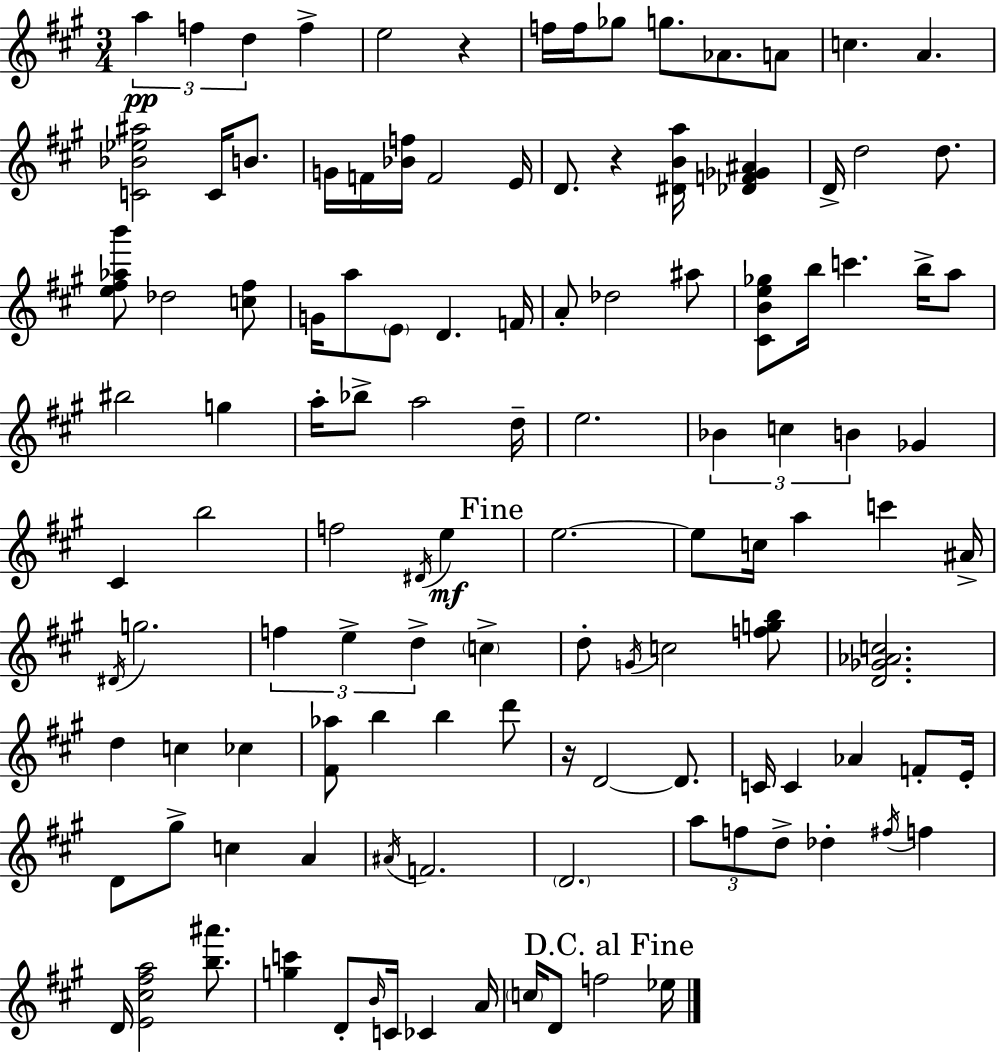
{
  \clef treble
  \numericTimeSignature
  \time 3/4
  \key a \major
  \tuplet 3/2 { a''4\pp f''4 d''4 } f''4-> | e''2 r4 | f''16 f''16 ges''8 g''8. aes'8. a'8 | c''4. a'4. | \break <c' bes' ees'' ais''>2 c'16 b'8. | g'16 f'16 <bes' f''>16 f'2 e'16 | d'8. r4 <dis' b' a''>16 <des' f' ges' ais'>4 | d'16-> d''2 d''8. | \break <e'' fis'' aes'' b'''>8 des''2 <c'' fis''>8 | g'16 a''8 \parenthesize e'8 d'4. f'16 | a'8-. des''2 ais''8 | <cis' b' e'' ges''>8 b''16 c'''4. b''16-> a''8 | \break bis''2 g''4 | a''16-. bes''8-> a''2 d''16-- | e''2. | \tuplet 3/2 { bes'4 c''4 b'4 } ges'4 | \break cis'4 b''2 | f''2 \acciaccatura { dis'16 }\mf e''4 | \once \override Score.RehearsalMark.break-visibility = #begin-of-line-invisible \once \override Score.RehearsalMark.self-alignment-X = #RIGHT \mark "Fine" e''2.~ | e''8 c''16 a''4 c'''4 ais'16-> | \break \acciaccatura { dis'16 } g''2. | \tuplet 3/2 { f''4 e''4-> d''4-> } \parenthesize c''4-> | d''8-. \acciaccatura { g'16 } c''2 <f'' g'' b''>8 | <d' ges' aes' c''>2. | \break d''4 c''4 ces''4 | <fis' aes''>8 b''4 b''4 d'''8 | r16 d'2~ d'8. | c'16 c'4 aes'4 f'8-. e'16-. | \break d'8 gis''8-> c''4 a'4 | \acciaccatura { ais'16 } f'2. | \parenthesize d'2. | \tuplet 3/2 { a''8 f''8 d''8-> } des''4-. \acciaccatura { fis''16 } f''4 | \break d'16 <e' cis'' fis'' a''>2 <b'' ais'''>8. | <g'' c'''>4 d'8-. \grace { b'16 } c'16 ces'4 a'16 | \parenthesize c''16 d'8 f''2 ees''16 | \once \override Score.RehearsalMark.break-visibility = #begin-of-line-invisible \once \override Score.RehearsalMark.self-alignment-X = #RIGHT \mark "D.C. al Fine" \bar "|."
}